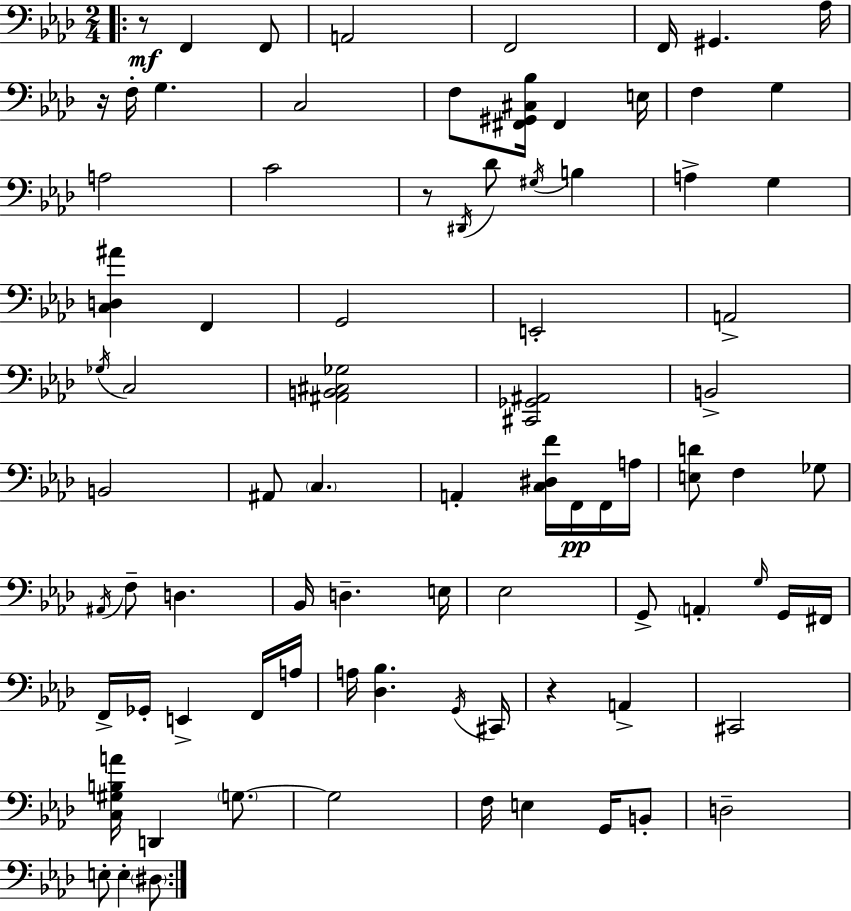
R/e F2/q F2/e A2/h F2/h F2/s G#2/q. Ab3/s R/s F3/s G3/q. C3/h F3/e [F#2,G#2,C#3,Bb3]/s F#2/q E3/s F3/q G3/q A3/h C4/h R/e {D#2/s} Db4/e {G#3/s} B3/q A3/q G3/q [C3,D3,A#4]/q F2/q G2/h E2/h A2/h {Gb3/s} C3/h [A#2,B2,C#3,Gb3]/h [C#2,Gb2,A#2]/h B2/h B2/h A#2/e C3/q. A2/q [C3,D#3,F4]/s F2/s F2/s A3/s [E3,D4]/e F3/q Gb3/e {A#2/s} F3/e D3/q. Bb2/s D3/q. E3/s Eb3/h G2/e A2/q {G3/s} G2/s F#2/s F2/s Gb2/s E2/q F2/s A3/s A3/s [Db3,Bb3]/q. {G2/s} C#2/s R/q A2/q C#2/h [C3,G#3,B3,A4]/s D2/q G3/e. G3/h F3/s E3/q G2/s B2/e D3/h E3/e E3/q D#3/e